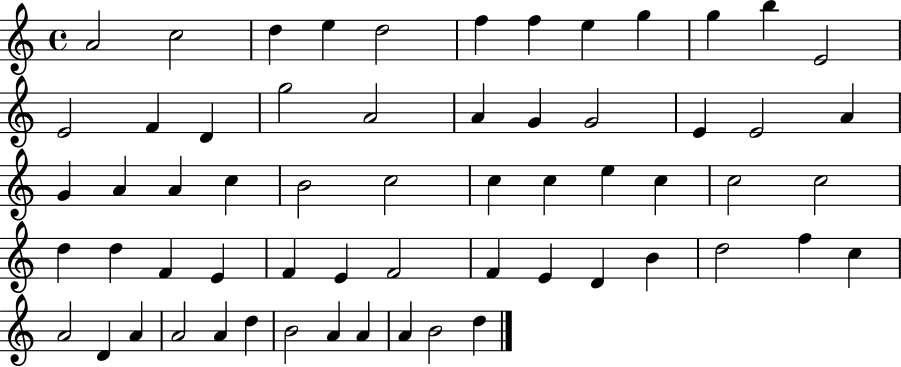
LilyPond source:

{
  \clef treble
  \time 4/4
  \defaultTimeSignature
  \key c \major
  a'2 c''2 | d''4 e''4 d''2 | f''4 f''4 e''4 g''4 | g''4 b''4 e'2 | \break e'2 f'4 d'4 | g''2 a'2 | a'4 g'4 g'2 | e'4 e'2 a'4 | \break g'4 a'4 a'4 c''4 | b'2 c''2 | c''4 c''4 e''4 c''4 | c''2 c''2 | \break d''4 d''4 f'4 e'4 | f'4 e'4 f'2 | f'4 e'4 d'4 b'4 | d''2 f''4 c''4 | \break a'2 d'4 a'4 | a'2 a'4 d''4 | b'2 a'4 a'4 | a'4 b'2 d''4 | \break \bar "|."
}